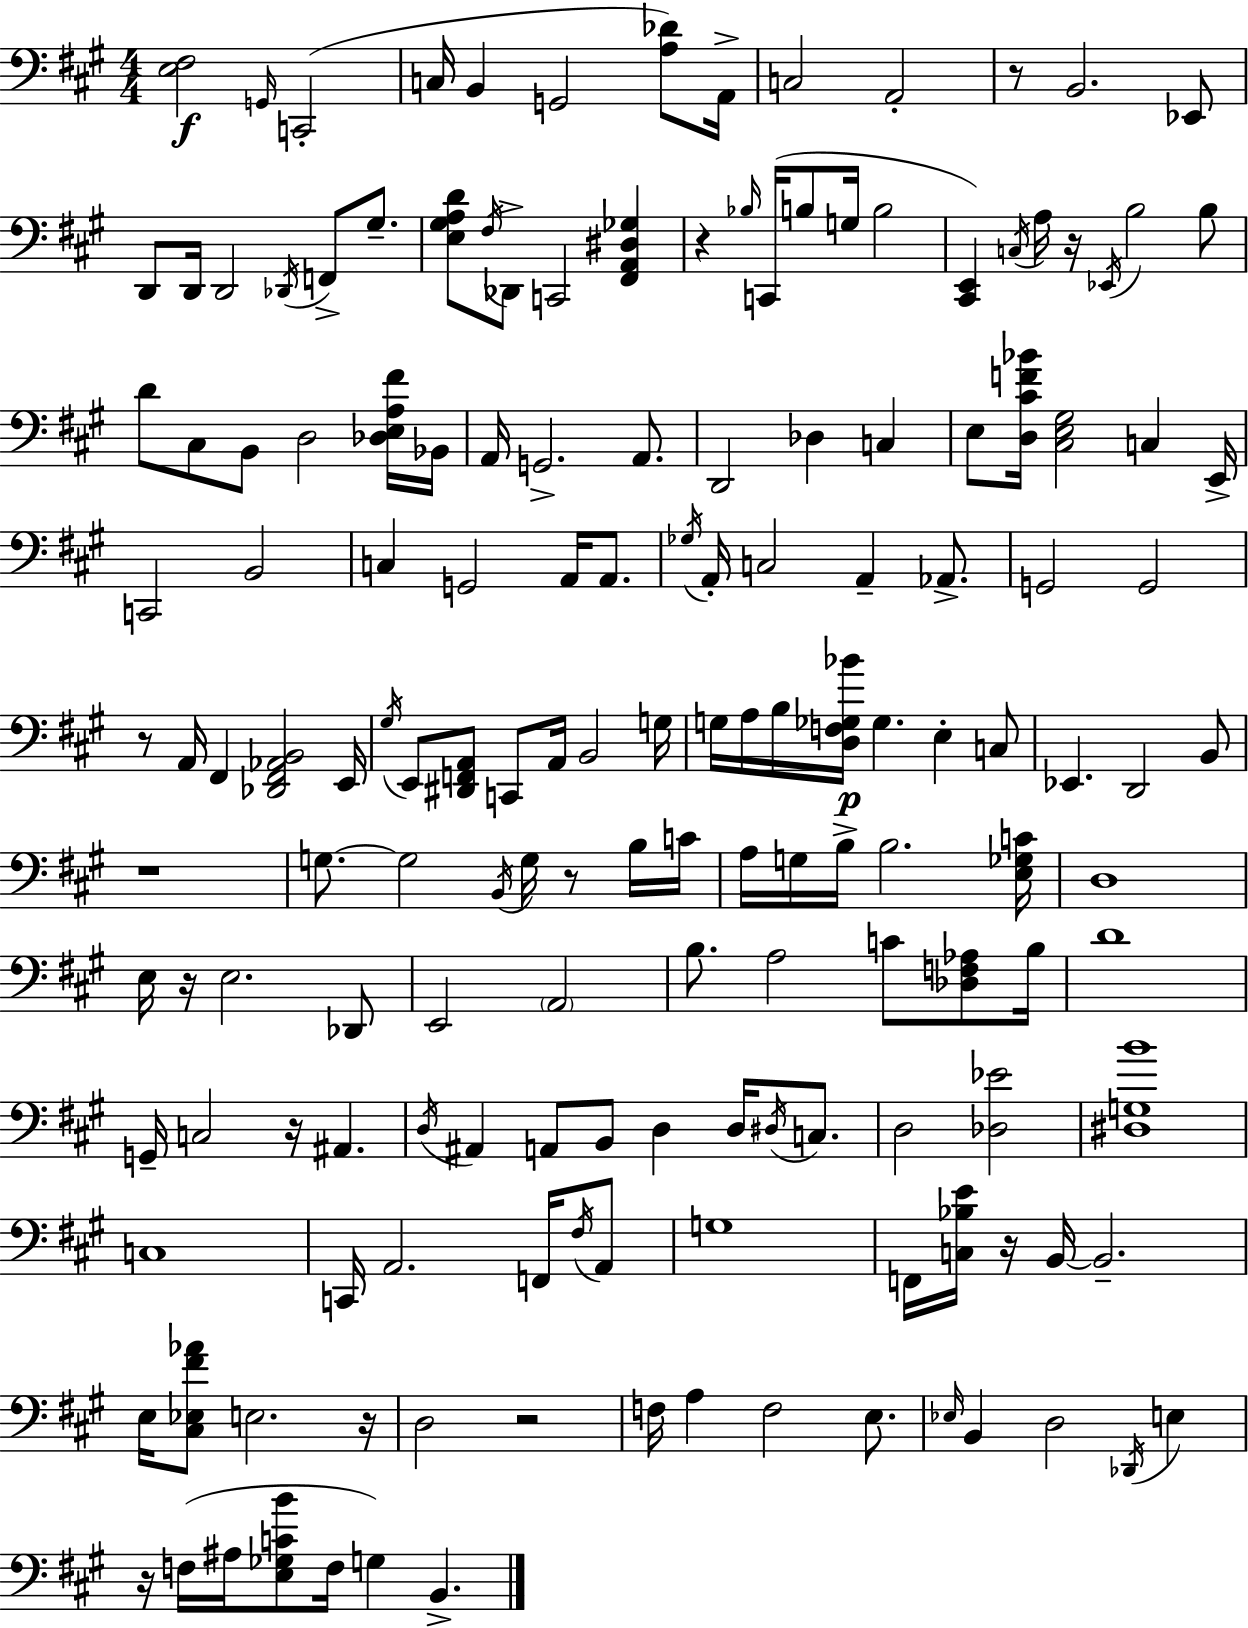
{
  \clef bass
  \numericTimeSignature
  \time 4/4
  \key a \major
  <e fis>2\f \grace { g,16 } c,2-.( | c16 b,4 g,2 <a des'>8) a,16-> | c2 a,2-. | r8 b,2. ees,8 | \break d,8 d,16 d,2 \acciaccatura { des,16 } f,8-> gis8.-- | <e gis a d'>8 \acciaccatura { fis16 } des,8-> c,2 <fis, a, dis ges>4 | r4 \grace { bes16 } c,16( b8 g16 b2 | <cis, e,>4) \acciaccatura { c16 } a16 r16 \acciaccatura { ees,16 } b2 b8 | \break d'8 cis8 b,8 d2 <des e a fis'>16 bes,16 | a,16 g,2.-> a,8. | d,2 des4 c4 | e8 <d cis' f' bes'>16 <cis e gis>2 c4 e,16-> | \break c,2 b,2 | c4 g,2 a,16 a,8. | \acciaccatura { ges16 } a,16-. c2 a,4-- aes,8.-> | g,2 g,2 | \break r8 a,16 fis,4 <des, fis, aes, b,>2 e,16 | \acciaccatura { gis16 } e,8 <dis, f, a,>8 c,8 a,16 b,2 g16 | g16 a16 b16 <d f ges bes'>16\p ges4. e4-. c8 | ees,4. d,2 b,8 | \break r1 | g8.~ g2 \acciaccatura { b,16 } g16 r8 b16 c'16 | a16 g16 b16-> b2. <e ges c'>16 | d1 | \break e16 r16 e2. des,8 | e,2 \parenthesize a,2 | b8. a2 c'8 <des f aes>8 b16 | d'1 | \break g,16-- c2 r16 ais,4. | \acciaccatura { d16 } ais,4 a,8 b,8 d4 d16 \acciaccatura { dis16 } c8. | d2 <des ees'>2 | <dis g b'>1 | \break c1 | c,16 a,2. f,16 \acciaccatura { fis16 } a,8 | g1 | f,16 <c bes e'>16 r16 b,16~ b,2.-- | \break e16 <cis ees fis' aes'>8 e2. r16 | d2 r2 | f16 a4 f2 e8. | \grace { ees16 } b,4 d2 \acciaccatura { des,16 } e4 | \break r16 f16( ais16 <e ges c' b'>8 f16 g4) b,4.-> | \bar "|."
}